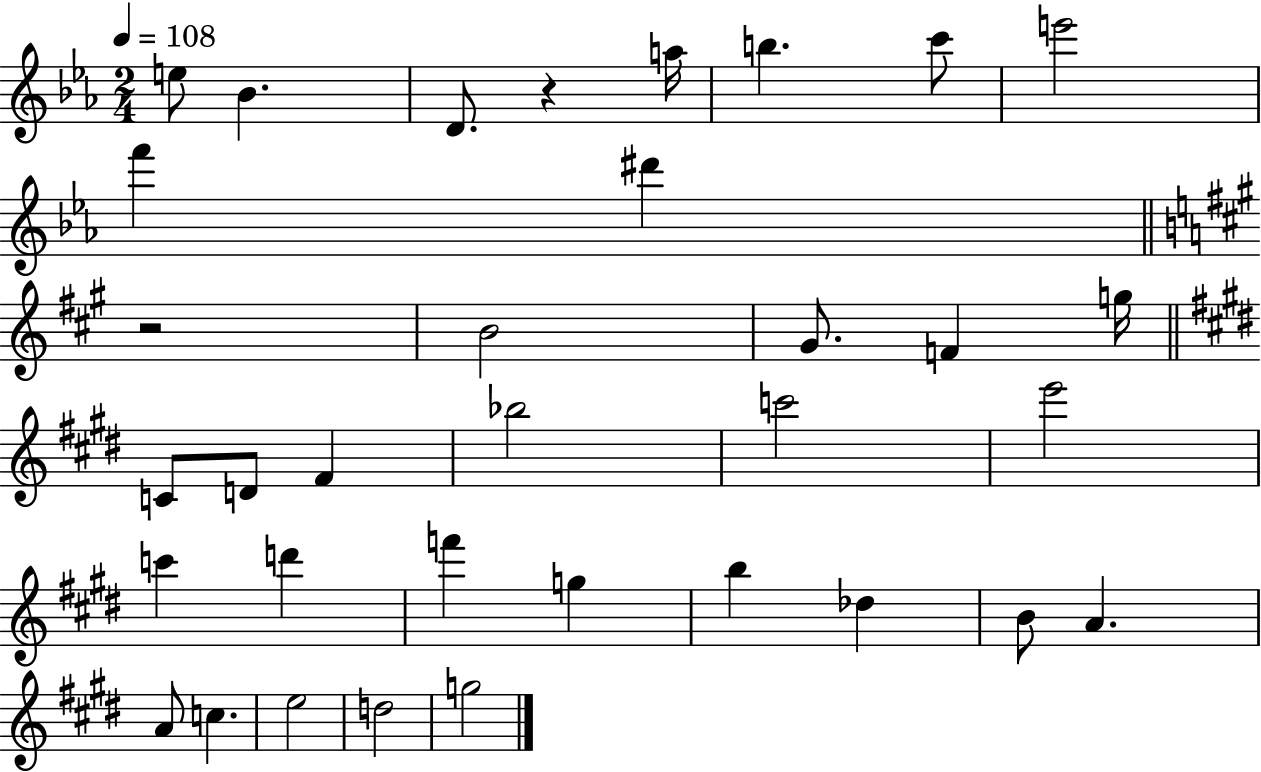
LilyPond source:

{
  \clef treble
  \numericTimeSignature
  \time 2/4
  \key ees \major
  \tempo 4 = 108
  e''8 bes'4. | d'8. r4 a''16 | b''4. c'''8 | e'''2 | \break f'''4 dis'''4 | \bar "||" \break \key a \major r2 | b'2 | gis'8. f'4 g''16 | \bar "||" \break \key e \major c'8 d'8 fis'4 | bes''2 | c'''2 | e'''2 | \break c'''4 d'''4 | f'''4 g''4 | b''4 des''4 | b'8 a'4. | \break a'8 c''4. | e''2 | d''2 | g''2 | \break \bar "|."
}